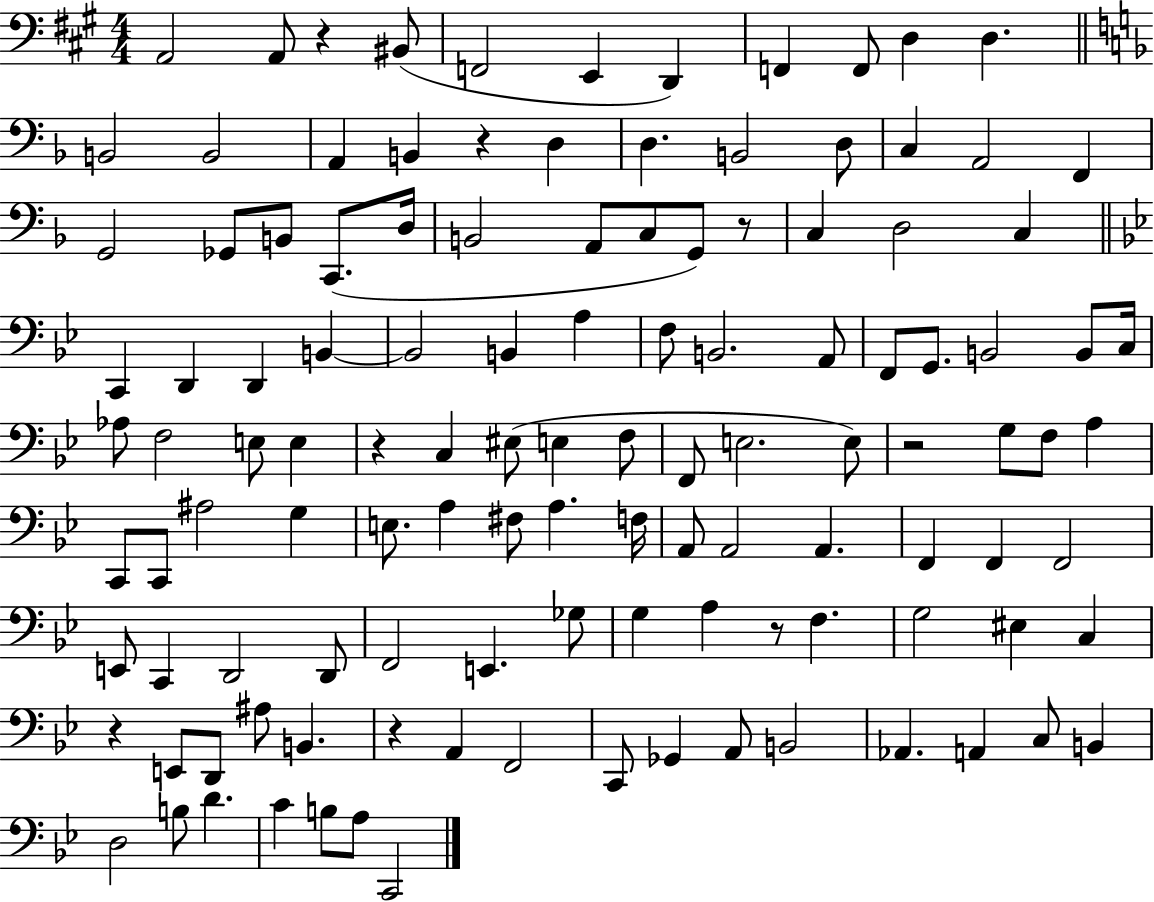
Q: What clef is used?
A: bass